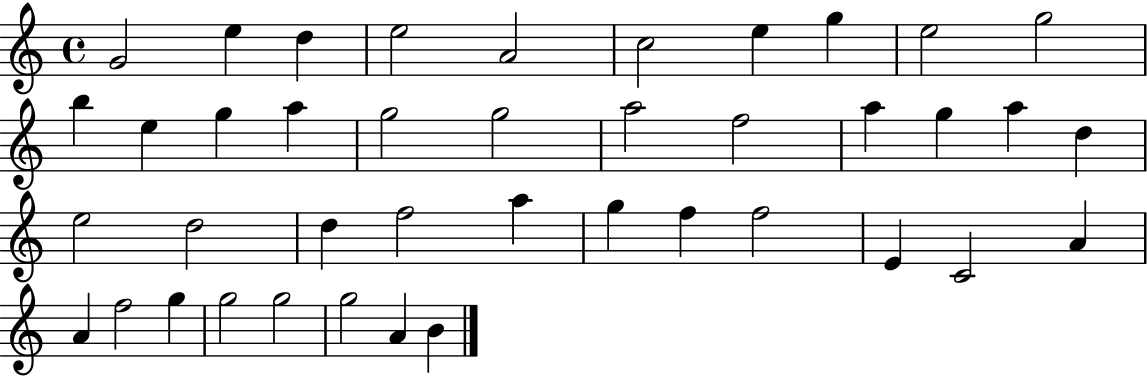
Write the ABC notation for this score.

X:1
T:
M:C
L:1/8
K:C
G4 e2 d2 | e4 A4 | c4 e2 g2 | e4 g4 |
b2 e2 g2 a2 | g4 g4 | a4 f4 | a2 g2 a2 d2 |
e4 d4 | d2 f4 a2 | g2 f2 f4 | E2 C4 A2 |
A2 f4 g2 | g4 g4 | g4 A2 B2 |]